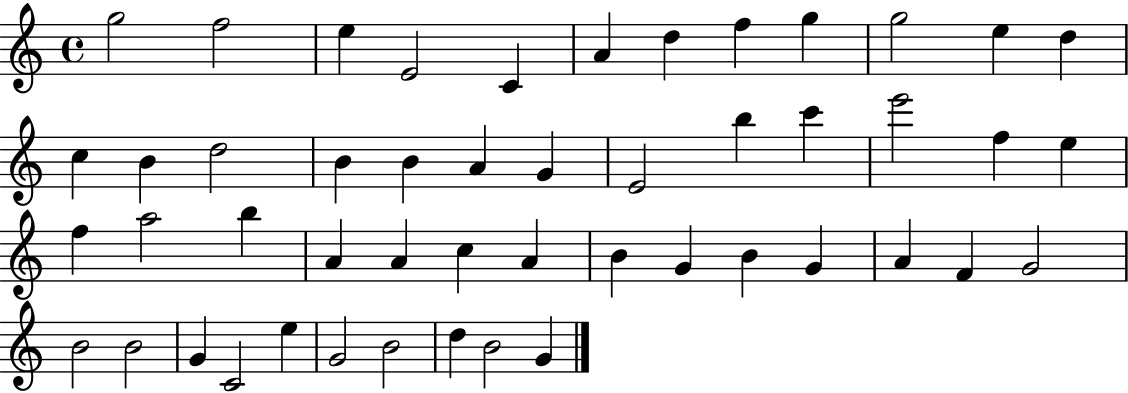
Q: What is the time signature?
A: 4/4